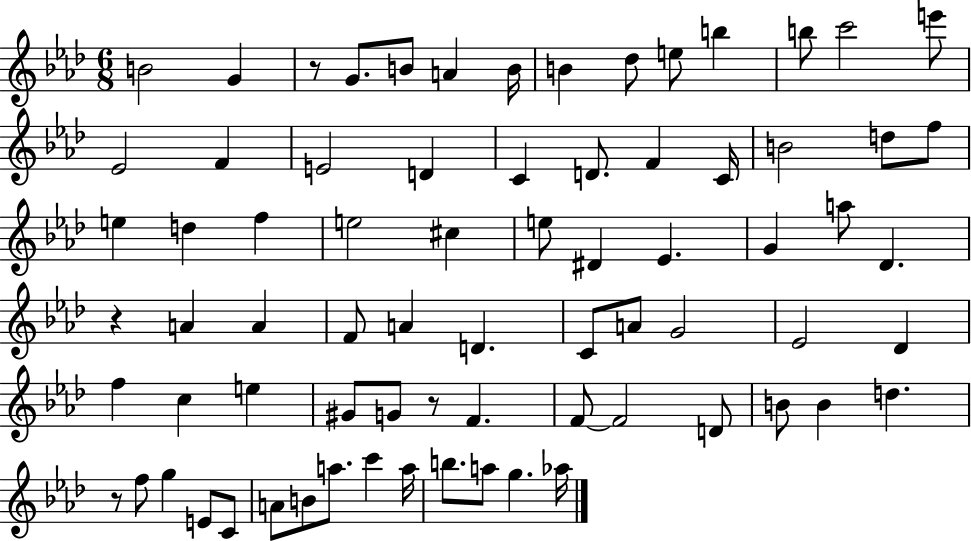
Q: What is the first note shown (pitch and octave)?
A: B4